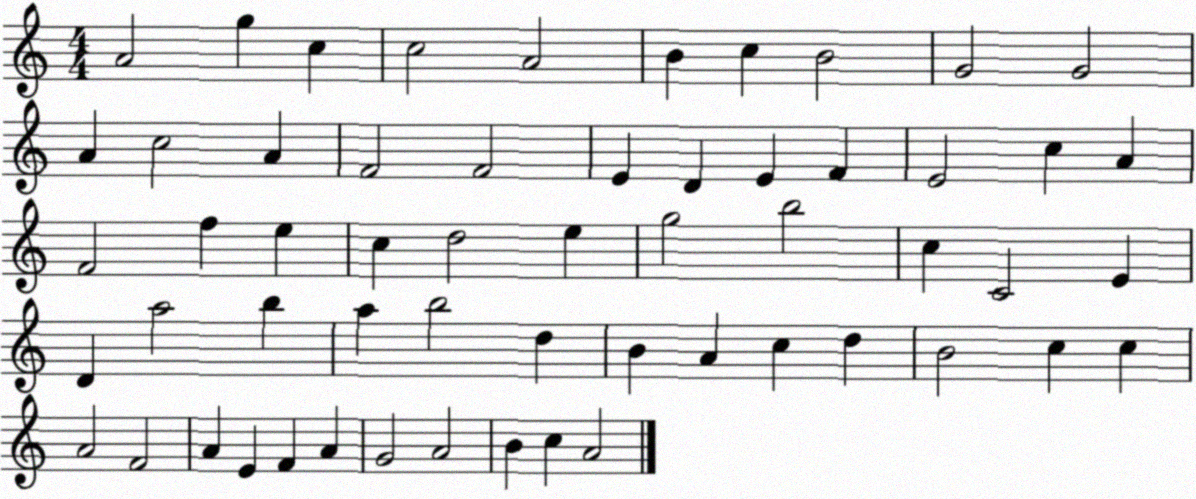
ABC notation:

X:1
T:
M:4/4
L:1/8
K:C
A4 g2 c2 | c4 A4 | B2 c2 B4 | G4 G4 |
A2 c4 A2 | F4 F4 | E2 D2 E2 F2 | E4 c2 A2 |
F4 f2 e2 | c2 d4 e2 | g4 b4 | c2 C4 E2 |
D2 a4 b2 | a2 b4 d2 | B2 A2 c2 d2 | B4 c2 c2 |
A4 F4 | A2 E2 F2 A2 | G4 A4 | B2 c2 A4 |]